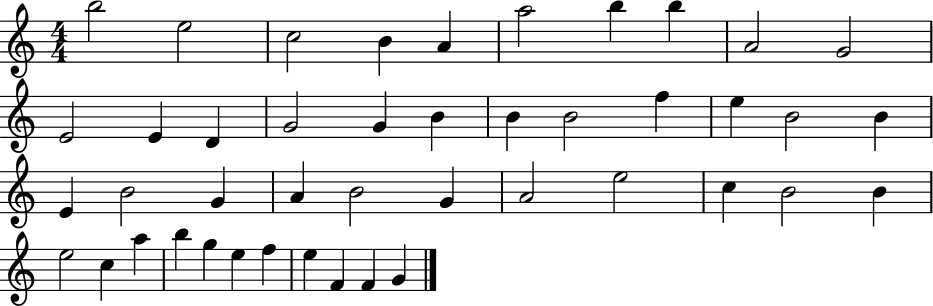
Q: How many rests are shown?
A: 0